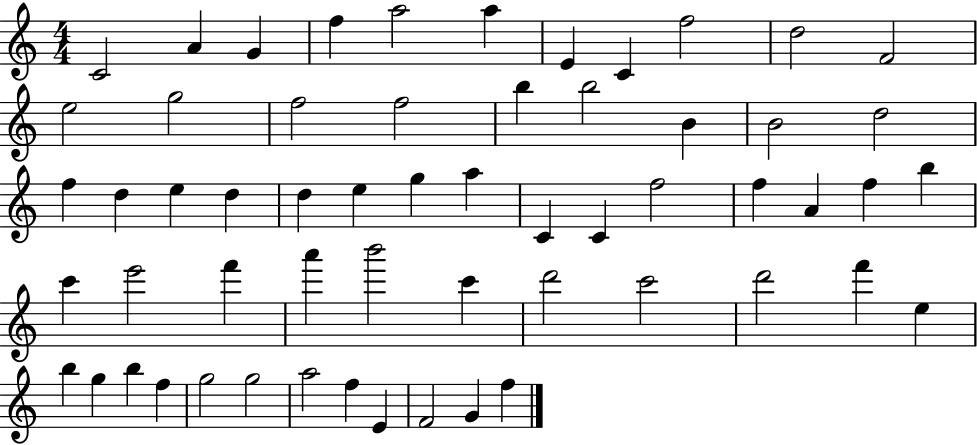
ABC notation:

X:1
T:
M:4/4
L:1/8
K:C
C4 A2 G2 | f2 a4 a2 | E2 C2 f4 | d4 F4 |
e4 g4 | f4 f4 | b2 b4 B2 | B4 d4 |
f2 d2 e2 d2 | d2 e2 g2 a2 | C2 C2 f4 | f2 A2 f2 b2 |
c'2 e'4 f'2 | a'2 b'4 c'2 | d'4 c'4 | d'4 f'2 e2 |
b2 g2 b2 f2 | g4 g4 | a4 f2 E2 | F4 G2 f2 |]